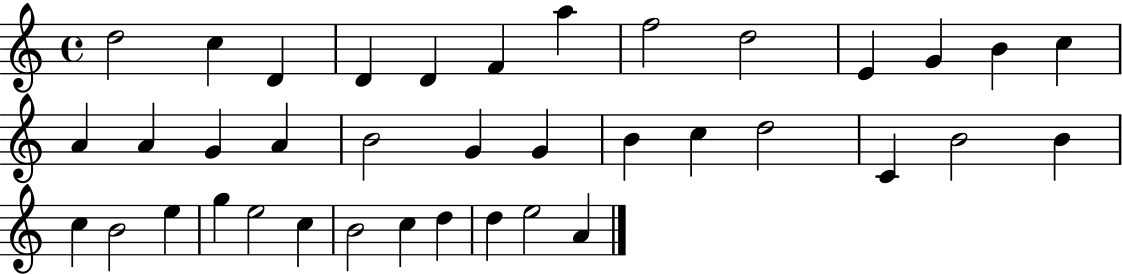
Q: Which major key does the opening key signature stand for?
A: C major